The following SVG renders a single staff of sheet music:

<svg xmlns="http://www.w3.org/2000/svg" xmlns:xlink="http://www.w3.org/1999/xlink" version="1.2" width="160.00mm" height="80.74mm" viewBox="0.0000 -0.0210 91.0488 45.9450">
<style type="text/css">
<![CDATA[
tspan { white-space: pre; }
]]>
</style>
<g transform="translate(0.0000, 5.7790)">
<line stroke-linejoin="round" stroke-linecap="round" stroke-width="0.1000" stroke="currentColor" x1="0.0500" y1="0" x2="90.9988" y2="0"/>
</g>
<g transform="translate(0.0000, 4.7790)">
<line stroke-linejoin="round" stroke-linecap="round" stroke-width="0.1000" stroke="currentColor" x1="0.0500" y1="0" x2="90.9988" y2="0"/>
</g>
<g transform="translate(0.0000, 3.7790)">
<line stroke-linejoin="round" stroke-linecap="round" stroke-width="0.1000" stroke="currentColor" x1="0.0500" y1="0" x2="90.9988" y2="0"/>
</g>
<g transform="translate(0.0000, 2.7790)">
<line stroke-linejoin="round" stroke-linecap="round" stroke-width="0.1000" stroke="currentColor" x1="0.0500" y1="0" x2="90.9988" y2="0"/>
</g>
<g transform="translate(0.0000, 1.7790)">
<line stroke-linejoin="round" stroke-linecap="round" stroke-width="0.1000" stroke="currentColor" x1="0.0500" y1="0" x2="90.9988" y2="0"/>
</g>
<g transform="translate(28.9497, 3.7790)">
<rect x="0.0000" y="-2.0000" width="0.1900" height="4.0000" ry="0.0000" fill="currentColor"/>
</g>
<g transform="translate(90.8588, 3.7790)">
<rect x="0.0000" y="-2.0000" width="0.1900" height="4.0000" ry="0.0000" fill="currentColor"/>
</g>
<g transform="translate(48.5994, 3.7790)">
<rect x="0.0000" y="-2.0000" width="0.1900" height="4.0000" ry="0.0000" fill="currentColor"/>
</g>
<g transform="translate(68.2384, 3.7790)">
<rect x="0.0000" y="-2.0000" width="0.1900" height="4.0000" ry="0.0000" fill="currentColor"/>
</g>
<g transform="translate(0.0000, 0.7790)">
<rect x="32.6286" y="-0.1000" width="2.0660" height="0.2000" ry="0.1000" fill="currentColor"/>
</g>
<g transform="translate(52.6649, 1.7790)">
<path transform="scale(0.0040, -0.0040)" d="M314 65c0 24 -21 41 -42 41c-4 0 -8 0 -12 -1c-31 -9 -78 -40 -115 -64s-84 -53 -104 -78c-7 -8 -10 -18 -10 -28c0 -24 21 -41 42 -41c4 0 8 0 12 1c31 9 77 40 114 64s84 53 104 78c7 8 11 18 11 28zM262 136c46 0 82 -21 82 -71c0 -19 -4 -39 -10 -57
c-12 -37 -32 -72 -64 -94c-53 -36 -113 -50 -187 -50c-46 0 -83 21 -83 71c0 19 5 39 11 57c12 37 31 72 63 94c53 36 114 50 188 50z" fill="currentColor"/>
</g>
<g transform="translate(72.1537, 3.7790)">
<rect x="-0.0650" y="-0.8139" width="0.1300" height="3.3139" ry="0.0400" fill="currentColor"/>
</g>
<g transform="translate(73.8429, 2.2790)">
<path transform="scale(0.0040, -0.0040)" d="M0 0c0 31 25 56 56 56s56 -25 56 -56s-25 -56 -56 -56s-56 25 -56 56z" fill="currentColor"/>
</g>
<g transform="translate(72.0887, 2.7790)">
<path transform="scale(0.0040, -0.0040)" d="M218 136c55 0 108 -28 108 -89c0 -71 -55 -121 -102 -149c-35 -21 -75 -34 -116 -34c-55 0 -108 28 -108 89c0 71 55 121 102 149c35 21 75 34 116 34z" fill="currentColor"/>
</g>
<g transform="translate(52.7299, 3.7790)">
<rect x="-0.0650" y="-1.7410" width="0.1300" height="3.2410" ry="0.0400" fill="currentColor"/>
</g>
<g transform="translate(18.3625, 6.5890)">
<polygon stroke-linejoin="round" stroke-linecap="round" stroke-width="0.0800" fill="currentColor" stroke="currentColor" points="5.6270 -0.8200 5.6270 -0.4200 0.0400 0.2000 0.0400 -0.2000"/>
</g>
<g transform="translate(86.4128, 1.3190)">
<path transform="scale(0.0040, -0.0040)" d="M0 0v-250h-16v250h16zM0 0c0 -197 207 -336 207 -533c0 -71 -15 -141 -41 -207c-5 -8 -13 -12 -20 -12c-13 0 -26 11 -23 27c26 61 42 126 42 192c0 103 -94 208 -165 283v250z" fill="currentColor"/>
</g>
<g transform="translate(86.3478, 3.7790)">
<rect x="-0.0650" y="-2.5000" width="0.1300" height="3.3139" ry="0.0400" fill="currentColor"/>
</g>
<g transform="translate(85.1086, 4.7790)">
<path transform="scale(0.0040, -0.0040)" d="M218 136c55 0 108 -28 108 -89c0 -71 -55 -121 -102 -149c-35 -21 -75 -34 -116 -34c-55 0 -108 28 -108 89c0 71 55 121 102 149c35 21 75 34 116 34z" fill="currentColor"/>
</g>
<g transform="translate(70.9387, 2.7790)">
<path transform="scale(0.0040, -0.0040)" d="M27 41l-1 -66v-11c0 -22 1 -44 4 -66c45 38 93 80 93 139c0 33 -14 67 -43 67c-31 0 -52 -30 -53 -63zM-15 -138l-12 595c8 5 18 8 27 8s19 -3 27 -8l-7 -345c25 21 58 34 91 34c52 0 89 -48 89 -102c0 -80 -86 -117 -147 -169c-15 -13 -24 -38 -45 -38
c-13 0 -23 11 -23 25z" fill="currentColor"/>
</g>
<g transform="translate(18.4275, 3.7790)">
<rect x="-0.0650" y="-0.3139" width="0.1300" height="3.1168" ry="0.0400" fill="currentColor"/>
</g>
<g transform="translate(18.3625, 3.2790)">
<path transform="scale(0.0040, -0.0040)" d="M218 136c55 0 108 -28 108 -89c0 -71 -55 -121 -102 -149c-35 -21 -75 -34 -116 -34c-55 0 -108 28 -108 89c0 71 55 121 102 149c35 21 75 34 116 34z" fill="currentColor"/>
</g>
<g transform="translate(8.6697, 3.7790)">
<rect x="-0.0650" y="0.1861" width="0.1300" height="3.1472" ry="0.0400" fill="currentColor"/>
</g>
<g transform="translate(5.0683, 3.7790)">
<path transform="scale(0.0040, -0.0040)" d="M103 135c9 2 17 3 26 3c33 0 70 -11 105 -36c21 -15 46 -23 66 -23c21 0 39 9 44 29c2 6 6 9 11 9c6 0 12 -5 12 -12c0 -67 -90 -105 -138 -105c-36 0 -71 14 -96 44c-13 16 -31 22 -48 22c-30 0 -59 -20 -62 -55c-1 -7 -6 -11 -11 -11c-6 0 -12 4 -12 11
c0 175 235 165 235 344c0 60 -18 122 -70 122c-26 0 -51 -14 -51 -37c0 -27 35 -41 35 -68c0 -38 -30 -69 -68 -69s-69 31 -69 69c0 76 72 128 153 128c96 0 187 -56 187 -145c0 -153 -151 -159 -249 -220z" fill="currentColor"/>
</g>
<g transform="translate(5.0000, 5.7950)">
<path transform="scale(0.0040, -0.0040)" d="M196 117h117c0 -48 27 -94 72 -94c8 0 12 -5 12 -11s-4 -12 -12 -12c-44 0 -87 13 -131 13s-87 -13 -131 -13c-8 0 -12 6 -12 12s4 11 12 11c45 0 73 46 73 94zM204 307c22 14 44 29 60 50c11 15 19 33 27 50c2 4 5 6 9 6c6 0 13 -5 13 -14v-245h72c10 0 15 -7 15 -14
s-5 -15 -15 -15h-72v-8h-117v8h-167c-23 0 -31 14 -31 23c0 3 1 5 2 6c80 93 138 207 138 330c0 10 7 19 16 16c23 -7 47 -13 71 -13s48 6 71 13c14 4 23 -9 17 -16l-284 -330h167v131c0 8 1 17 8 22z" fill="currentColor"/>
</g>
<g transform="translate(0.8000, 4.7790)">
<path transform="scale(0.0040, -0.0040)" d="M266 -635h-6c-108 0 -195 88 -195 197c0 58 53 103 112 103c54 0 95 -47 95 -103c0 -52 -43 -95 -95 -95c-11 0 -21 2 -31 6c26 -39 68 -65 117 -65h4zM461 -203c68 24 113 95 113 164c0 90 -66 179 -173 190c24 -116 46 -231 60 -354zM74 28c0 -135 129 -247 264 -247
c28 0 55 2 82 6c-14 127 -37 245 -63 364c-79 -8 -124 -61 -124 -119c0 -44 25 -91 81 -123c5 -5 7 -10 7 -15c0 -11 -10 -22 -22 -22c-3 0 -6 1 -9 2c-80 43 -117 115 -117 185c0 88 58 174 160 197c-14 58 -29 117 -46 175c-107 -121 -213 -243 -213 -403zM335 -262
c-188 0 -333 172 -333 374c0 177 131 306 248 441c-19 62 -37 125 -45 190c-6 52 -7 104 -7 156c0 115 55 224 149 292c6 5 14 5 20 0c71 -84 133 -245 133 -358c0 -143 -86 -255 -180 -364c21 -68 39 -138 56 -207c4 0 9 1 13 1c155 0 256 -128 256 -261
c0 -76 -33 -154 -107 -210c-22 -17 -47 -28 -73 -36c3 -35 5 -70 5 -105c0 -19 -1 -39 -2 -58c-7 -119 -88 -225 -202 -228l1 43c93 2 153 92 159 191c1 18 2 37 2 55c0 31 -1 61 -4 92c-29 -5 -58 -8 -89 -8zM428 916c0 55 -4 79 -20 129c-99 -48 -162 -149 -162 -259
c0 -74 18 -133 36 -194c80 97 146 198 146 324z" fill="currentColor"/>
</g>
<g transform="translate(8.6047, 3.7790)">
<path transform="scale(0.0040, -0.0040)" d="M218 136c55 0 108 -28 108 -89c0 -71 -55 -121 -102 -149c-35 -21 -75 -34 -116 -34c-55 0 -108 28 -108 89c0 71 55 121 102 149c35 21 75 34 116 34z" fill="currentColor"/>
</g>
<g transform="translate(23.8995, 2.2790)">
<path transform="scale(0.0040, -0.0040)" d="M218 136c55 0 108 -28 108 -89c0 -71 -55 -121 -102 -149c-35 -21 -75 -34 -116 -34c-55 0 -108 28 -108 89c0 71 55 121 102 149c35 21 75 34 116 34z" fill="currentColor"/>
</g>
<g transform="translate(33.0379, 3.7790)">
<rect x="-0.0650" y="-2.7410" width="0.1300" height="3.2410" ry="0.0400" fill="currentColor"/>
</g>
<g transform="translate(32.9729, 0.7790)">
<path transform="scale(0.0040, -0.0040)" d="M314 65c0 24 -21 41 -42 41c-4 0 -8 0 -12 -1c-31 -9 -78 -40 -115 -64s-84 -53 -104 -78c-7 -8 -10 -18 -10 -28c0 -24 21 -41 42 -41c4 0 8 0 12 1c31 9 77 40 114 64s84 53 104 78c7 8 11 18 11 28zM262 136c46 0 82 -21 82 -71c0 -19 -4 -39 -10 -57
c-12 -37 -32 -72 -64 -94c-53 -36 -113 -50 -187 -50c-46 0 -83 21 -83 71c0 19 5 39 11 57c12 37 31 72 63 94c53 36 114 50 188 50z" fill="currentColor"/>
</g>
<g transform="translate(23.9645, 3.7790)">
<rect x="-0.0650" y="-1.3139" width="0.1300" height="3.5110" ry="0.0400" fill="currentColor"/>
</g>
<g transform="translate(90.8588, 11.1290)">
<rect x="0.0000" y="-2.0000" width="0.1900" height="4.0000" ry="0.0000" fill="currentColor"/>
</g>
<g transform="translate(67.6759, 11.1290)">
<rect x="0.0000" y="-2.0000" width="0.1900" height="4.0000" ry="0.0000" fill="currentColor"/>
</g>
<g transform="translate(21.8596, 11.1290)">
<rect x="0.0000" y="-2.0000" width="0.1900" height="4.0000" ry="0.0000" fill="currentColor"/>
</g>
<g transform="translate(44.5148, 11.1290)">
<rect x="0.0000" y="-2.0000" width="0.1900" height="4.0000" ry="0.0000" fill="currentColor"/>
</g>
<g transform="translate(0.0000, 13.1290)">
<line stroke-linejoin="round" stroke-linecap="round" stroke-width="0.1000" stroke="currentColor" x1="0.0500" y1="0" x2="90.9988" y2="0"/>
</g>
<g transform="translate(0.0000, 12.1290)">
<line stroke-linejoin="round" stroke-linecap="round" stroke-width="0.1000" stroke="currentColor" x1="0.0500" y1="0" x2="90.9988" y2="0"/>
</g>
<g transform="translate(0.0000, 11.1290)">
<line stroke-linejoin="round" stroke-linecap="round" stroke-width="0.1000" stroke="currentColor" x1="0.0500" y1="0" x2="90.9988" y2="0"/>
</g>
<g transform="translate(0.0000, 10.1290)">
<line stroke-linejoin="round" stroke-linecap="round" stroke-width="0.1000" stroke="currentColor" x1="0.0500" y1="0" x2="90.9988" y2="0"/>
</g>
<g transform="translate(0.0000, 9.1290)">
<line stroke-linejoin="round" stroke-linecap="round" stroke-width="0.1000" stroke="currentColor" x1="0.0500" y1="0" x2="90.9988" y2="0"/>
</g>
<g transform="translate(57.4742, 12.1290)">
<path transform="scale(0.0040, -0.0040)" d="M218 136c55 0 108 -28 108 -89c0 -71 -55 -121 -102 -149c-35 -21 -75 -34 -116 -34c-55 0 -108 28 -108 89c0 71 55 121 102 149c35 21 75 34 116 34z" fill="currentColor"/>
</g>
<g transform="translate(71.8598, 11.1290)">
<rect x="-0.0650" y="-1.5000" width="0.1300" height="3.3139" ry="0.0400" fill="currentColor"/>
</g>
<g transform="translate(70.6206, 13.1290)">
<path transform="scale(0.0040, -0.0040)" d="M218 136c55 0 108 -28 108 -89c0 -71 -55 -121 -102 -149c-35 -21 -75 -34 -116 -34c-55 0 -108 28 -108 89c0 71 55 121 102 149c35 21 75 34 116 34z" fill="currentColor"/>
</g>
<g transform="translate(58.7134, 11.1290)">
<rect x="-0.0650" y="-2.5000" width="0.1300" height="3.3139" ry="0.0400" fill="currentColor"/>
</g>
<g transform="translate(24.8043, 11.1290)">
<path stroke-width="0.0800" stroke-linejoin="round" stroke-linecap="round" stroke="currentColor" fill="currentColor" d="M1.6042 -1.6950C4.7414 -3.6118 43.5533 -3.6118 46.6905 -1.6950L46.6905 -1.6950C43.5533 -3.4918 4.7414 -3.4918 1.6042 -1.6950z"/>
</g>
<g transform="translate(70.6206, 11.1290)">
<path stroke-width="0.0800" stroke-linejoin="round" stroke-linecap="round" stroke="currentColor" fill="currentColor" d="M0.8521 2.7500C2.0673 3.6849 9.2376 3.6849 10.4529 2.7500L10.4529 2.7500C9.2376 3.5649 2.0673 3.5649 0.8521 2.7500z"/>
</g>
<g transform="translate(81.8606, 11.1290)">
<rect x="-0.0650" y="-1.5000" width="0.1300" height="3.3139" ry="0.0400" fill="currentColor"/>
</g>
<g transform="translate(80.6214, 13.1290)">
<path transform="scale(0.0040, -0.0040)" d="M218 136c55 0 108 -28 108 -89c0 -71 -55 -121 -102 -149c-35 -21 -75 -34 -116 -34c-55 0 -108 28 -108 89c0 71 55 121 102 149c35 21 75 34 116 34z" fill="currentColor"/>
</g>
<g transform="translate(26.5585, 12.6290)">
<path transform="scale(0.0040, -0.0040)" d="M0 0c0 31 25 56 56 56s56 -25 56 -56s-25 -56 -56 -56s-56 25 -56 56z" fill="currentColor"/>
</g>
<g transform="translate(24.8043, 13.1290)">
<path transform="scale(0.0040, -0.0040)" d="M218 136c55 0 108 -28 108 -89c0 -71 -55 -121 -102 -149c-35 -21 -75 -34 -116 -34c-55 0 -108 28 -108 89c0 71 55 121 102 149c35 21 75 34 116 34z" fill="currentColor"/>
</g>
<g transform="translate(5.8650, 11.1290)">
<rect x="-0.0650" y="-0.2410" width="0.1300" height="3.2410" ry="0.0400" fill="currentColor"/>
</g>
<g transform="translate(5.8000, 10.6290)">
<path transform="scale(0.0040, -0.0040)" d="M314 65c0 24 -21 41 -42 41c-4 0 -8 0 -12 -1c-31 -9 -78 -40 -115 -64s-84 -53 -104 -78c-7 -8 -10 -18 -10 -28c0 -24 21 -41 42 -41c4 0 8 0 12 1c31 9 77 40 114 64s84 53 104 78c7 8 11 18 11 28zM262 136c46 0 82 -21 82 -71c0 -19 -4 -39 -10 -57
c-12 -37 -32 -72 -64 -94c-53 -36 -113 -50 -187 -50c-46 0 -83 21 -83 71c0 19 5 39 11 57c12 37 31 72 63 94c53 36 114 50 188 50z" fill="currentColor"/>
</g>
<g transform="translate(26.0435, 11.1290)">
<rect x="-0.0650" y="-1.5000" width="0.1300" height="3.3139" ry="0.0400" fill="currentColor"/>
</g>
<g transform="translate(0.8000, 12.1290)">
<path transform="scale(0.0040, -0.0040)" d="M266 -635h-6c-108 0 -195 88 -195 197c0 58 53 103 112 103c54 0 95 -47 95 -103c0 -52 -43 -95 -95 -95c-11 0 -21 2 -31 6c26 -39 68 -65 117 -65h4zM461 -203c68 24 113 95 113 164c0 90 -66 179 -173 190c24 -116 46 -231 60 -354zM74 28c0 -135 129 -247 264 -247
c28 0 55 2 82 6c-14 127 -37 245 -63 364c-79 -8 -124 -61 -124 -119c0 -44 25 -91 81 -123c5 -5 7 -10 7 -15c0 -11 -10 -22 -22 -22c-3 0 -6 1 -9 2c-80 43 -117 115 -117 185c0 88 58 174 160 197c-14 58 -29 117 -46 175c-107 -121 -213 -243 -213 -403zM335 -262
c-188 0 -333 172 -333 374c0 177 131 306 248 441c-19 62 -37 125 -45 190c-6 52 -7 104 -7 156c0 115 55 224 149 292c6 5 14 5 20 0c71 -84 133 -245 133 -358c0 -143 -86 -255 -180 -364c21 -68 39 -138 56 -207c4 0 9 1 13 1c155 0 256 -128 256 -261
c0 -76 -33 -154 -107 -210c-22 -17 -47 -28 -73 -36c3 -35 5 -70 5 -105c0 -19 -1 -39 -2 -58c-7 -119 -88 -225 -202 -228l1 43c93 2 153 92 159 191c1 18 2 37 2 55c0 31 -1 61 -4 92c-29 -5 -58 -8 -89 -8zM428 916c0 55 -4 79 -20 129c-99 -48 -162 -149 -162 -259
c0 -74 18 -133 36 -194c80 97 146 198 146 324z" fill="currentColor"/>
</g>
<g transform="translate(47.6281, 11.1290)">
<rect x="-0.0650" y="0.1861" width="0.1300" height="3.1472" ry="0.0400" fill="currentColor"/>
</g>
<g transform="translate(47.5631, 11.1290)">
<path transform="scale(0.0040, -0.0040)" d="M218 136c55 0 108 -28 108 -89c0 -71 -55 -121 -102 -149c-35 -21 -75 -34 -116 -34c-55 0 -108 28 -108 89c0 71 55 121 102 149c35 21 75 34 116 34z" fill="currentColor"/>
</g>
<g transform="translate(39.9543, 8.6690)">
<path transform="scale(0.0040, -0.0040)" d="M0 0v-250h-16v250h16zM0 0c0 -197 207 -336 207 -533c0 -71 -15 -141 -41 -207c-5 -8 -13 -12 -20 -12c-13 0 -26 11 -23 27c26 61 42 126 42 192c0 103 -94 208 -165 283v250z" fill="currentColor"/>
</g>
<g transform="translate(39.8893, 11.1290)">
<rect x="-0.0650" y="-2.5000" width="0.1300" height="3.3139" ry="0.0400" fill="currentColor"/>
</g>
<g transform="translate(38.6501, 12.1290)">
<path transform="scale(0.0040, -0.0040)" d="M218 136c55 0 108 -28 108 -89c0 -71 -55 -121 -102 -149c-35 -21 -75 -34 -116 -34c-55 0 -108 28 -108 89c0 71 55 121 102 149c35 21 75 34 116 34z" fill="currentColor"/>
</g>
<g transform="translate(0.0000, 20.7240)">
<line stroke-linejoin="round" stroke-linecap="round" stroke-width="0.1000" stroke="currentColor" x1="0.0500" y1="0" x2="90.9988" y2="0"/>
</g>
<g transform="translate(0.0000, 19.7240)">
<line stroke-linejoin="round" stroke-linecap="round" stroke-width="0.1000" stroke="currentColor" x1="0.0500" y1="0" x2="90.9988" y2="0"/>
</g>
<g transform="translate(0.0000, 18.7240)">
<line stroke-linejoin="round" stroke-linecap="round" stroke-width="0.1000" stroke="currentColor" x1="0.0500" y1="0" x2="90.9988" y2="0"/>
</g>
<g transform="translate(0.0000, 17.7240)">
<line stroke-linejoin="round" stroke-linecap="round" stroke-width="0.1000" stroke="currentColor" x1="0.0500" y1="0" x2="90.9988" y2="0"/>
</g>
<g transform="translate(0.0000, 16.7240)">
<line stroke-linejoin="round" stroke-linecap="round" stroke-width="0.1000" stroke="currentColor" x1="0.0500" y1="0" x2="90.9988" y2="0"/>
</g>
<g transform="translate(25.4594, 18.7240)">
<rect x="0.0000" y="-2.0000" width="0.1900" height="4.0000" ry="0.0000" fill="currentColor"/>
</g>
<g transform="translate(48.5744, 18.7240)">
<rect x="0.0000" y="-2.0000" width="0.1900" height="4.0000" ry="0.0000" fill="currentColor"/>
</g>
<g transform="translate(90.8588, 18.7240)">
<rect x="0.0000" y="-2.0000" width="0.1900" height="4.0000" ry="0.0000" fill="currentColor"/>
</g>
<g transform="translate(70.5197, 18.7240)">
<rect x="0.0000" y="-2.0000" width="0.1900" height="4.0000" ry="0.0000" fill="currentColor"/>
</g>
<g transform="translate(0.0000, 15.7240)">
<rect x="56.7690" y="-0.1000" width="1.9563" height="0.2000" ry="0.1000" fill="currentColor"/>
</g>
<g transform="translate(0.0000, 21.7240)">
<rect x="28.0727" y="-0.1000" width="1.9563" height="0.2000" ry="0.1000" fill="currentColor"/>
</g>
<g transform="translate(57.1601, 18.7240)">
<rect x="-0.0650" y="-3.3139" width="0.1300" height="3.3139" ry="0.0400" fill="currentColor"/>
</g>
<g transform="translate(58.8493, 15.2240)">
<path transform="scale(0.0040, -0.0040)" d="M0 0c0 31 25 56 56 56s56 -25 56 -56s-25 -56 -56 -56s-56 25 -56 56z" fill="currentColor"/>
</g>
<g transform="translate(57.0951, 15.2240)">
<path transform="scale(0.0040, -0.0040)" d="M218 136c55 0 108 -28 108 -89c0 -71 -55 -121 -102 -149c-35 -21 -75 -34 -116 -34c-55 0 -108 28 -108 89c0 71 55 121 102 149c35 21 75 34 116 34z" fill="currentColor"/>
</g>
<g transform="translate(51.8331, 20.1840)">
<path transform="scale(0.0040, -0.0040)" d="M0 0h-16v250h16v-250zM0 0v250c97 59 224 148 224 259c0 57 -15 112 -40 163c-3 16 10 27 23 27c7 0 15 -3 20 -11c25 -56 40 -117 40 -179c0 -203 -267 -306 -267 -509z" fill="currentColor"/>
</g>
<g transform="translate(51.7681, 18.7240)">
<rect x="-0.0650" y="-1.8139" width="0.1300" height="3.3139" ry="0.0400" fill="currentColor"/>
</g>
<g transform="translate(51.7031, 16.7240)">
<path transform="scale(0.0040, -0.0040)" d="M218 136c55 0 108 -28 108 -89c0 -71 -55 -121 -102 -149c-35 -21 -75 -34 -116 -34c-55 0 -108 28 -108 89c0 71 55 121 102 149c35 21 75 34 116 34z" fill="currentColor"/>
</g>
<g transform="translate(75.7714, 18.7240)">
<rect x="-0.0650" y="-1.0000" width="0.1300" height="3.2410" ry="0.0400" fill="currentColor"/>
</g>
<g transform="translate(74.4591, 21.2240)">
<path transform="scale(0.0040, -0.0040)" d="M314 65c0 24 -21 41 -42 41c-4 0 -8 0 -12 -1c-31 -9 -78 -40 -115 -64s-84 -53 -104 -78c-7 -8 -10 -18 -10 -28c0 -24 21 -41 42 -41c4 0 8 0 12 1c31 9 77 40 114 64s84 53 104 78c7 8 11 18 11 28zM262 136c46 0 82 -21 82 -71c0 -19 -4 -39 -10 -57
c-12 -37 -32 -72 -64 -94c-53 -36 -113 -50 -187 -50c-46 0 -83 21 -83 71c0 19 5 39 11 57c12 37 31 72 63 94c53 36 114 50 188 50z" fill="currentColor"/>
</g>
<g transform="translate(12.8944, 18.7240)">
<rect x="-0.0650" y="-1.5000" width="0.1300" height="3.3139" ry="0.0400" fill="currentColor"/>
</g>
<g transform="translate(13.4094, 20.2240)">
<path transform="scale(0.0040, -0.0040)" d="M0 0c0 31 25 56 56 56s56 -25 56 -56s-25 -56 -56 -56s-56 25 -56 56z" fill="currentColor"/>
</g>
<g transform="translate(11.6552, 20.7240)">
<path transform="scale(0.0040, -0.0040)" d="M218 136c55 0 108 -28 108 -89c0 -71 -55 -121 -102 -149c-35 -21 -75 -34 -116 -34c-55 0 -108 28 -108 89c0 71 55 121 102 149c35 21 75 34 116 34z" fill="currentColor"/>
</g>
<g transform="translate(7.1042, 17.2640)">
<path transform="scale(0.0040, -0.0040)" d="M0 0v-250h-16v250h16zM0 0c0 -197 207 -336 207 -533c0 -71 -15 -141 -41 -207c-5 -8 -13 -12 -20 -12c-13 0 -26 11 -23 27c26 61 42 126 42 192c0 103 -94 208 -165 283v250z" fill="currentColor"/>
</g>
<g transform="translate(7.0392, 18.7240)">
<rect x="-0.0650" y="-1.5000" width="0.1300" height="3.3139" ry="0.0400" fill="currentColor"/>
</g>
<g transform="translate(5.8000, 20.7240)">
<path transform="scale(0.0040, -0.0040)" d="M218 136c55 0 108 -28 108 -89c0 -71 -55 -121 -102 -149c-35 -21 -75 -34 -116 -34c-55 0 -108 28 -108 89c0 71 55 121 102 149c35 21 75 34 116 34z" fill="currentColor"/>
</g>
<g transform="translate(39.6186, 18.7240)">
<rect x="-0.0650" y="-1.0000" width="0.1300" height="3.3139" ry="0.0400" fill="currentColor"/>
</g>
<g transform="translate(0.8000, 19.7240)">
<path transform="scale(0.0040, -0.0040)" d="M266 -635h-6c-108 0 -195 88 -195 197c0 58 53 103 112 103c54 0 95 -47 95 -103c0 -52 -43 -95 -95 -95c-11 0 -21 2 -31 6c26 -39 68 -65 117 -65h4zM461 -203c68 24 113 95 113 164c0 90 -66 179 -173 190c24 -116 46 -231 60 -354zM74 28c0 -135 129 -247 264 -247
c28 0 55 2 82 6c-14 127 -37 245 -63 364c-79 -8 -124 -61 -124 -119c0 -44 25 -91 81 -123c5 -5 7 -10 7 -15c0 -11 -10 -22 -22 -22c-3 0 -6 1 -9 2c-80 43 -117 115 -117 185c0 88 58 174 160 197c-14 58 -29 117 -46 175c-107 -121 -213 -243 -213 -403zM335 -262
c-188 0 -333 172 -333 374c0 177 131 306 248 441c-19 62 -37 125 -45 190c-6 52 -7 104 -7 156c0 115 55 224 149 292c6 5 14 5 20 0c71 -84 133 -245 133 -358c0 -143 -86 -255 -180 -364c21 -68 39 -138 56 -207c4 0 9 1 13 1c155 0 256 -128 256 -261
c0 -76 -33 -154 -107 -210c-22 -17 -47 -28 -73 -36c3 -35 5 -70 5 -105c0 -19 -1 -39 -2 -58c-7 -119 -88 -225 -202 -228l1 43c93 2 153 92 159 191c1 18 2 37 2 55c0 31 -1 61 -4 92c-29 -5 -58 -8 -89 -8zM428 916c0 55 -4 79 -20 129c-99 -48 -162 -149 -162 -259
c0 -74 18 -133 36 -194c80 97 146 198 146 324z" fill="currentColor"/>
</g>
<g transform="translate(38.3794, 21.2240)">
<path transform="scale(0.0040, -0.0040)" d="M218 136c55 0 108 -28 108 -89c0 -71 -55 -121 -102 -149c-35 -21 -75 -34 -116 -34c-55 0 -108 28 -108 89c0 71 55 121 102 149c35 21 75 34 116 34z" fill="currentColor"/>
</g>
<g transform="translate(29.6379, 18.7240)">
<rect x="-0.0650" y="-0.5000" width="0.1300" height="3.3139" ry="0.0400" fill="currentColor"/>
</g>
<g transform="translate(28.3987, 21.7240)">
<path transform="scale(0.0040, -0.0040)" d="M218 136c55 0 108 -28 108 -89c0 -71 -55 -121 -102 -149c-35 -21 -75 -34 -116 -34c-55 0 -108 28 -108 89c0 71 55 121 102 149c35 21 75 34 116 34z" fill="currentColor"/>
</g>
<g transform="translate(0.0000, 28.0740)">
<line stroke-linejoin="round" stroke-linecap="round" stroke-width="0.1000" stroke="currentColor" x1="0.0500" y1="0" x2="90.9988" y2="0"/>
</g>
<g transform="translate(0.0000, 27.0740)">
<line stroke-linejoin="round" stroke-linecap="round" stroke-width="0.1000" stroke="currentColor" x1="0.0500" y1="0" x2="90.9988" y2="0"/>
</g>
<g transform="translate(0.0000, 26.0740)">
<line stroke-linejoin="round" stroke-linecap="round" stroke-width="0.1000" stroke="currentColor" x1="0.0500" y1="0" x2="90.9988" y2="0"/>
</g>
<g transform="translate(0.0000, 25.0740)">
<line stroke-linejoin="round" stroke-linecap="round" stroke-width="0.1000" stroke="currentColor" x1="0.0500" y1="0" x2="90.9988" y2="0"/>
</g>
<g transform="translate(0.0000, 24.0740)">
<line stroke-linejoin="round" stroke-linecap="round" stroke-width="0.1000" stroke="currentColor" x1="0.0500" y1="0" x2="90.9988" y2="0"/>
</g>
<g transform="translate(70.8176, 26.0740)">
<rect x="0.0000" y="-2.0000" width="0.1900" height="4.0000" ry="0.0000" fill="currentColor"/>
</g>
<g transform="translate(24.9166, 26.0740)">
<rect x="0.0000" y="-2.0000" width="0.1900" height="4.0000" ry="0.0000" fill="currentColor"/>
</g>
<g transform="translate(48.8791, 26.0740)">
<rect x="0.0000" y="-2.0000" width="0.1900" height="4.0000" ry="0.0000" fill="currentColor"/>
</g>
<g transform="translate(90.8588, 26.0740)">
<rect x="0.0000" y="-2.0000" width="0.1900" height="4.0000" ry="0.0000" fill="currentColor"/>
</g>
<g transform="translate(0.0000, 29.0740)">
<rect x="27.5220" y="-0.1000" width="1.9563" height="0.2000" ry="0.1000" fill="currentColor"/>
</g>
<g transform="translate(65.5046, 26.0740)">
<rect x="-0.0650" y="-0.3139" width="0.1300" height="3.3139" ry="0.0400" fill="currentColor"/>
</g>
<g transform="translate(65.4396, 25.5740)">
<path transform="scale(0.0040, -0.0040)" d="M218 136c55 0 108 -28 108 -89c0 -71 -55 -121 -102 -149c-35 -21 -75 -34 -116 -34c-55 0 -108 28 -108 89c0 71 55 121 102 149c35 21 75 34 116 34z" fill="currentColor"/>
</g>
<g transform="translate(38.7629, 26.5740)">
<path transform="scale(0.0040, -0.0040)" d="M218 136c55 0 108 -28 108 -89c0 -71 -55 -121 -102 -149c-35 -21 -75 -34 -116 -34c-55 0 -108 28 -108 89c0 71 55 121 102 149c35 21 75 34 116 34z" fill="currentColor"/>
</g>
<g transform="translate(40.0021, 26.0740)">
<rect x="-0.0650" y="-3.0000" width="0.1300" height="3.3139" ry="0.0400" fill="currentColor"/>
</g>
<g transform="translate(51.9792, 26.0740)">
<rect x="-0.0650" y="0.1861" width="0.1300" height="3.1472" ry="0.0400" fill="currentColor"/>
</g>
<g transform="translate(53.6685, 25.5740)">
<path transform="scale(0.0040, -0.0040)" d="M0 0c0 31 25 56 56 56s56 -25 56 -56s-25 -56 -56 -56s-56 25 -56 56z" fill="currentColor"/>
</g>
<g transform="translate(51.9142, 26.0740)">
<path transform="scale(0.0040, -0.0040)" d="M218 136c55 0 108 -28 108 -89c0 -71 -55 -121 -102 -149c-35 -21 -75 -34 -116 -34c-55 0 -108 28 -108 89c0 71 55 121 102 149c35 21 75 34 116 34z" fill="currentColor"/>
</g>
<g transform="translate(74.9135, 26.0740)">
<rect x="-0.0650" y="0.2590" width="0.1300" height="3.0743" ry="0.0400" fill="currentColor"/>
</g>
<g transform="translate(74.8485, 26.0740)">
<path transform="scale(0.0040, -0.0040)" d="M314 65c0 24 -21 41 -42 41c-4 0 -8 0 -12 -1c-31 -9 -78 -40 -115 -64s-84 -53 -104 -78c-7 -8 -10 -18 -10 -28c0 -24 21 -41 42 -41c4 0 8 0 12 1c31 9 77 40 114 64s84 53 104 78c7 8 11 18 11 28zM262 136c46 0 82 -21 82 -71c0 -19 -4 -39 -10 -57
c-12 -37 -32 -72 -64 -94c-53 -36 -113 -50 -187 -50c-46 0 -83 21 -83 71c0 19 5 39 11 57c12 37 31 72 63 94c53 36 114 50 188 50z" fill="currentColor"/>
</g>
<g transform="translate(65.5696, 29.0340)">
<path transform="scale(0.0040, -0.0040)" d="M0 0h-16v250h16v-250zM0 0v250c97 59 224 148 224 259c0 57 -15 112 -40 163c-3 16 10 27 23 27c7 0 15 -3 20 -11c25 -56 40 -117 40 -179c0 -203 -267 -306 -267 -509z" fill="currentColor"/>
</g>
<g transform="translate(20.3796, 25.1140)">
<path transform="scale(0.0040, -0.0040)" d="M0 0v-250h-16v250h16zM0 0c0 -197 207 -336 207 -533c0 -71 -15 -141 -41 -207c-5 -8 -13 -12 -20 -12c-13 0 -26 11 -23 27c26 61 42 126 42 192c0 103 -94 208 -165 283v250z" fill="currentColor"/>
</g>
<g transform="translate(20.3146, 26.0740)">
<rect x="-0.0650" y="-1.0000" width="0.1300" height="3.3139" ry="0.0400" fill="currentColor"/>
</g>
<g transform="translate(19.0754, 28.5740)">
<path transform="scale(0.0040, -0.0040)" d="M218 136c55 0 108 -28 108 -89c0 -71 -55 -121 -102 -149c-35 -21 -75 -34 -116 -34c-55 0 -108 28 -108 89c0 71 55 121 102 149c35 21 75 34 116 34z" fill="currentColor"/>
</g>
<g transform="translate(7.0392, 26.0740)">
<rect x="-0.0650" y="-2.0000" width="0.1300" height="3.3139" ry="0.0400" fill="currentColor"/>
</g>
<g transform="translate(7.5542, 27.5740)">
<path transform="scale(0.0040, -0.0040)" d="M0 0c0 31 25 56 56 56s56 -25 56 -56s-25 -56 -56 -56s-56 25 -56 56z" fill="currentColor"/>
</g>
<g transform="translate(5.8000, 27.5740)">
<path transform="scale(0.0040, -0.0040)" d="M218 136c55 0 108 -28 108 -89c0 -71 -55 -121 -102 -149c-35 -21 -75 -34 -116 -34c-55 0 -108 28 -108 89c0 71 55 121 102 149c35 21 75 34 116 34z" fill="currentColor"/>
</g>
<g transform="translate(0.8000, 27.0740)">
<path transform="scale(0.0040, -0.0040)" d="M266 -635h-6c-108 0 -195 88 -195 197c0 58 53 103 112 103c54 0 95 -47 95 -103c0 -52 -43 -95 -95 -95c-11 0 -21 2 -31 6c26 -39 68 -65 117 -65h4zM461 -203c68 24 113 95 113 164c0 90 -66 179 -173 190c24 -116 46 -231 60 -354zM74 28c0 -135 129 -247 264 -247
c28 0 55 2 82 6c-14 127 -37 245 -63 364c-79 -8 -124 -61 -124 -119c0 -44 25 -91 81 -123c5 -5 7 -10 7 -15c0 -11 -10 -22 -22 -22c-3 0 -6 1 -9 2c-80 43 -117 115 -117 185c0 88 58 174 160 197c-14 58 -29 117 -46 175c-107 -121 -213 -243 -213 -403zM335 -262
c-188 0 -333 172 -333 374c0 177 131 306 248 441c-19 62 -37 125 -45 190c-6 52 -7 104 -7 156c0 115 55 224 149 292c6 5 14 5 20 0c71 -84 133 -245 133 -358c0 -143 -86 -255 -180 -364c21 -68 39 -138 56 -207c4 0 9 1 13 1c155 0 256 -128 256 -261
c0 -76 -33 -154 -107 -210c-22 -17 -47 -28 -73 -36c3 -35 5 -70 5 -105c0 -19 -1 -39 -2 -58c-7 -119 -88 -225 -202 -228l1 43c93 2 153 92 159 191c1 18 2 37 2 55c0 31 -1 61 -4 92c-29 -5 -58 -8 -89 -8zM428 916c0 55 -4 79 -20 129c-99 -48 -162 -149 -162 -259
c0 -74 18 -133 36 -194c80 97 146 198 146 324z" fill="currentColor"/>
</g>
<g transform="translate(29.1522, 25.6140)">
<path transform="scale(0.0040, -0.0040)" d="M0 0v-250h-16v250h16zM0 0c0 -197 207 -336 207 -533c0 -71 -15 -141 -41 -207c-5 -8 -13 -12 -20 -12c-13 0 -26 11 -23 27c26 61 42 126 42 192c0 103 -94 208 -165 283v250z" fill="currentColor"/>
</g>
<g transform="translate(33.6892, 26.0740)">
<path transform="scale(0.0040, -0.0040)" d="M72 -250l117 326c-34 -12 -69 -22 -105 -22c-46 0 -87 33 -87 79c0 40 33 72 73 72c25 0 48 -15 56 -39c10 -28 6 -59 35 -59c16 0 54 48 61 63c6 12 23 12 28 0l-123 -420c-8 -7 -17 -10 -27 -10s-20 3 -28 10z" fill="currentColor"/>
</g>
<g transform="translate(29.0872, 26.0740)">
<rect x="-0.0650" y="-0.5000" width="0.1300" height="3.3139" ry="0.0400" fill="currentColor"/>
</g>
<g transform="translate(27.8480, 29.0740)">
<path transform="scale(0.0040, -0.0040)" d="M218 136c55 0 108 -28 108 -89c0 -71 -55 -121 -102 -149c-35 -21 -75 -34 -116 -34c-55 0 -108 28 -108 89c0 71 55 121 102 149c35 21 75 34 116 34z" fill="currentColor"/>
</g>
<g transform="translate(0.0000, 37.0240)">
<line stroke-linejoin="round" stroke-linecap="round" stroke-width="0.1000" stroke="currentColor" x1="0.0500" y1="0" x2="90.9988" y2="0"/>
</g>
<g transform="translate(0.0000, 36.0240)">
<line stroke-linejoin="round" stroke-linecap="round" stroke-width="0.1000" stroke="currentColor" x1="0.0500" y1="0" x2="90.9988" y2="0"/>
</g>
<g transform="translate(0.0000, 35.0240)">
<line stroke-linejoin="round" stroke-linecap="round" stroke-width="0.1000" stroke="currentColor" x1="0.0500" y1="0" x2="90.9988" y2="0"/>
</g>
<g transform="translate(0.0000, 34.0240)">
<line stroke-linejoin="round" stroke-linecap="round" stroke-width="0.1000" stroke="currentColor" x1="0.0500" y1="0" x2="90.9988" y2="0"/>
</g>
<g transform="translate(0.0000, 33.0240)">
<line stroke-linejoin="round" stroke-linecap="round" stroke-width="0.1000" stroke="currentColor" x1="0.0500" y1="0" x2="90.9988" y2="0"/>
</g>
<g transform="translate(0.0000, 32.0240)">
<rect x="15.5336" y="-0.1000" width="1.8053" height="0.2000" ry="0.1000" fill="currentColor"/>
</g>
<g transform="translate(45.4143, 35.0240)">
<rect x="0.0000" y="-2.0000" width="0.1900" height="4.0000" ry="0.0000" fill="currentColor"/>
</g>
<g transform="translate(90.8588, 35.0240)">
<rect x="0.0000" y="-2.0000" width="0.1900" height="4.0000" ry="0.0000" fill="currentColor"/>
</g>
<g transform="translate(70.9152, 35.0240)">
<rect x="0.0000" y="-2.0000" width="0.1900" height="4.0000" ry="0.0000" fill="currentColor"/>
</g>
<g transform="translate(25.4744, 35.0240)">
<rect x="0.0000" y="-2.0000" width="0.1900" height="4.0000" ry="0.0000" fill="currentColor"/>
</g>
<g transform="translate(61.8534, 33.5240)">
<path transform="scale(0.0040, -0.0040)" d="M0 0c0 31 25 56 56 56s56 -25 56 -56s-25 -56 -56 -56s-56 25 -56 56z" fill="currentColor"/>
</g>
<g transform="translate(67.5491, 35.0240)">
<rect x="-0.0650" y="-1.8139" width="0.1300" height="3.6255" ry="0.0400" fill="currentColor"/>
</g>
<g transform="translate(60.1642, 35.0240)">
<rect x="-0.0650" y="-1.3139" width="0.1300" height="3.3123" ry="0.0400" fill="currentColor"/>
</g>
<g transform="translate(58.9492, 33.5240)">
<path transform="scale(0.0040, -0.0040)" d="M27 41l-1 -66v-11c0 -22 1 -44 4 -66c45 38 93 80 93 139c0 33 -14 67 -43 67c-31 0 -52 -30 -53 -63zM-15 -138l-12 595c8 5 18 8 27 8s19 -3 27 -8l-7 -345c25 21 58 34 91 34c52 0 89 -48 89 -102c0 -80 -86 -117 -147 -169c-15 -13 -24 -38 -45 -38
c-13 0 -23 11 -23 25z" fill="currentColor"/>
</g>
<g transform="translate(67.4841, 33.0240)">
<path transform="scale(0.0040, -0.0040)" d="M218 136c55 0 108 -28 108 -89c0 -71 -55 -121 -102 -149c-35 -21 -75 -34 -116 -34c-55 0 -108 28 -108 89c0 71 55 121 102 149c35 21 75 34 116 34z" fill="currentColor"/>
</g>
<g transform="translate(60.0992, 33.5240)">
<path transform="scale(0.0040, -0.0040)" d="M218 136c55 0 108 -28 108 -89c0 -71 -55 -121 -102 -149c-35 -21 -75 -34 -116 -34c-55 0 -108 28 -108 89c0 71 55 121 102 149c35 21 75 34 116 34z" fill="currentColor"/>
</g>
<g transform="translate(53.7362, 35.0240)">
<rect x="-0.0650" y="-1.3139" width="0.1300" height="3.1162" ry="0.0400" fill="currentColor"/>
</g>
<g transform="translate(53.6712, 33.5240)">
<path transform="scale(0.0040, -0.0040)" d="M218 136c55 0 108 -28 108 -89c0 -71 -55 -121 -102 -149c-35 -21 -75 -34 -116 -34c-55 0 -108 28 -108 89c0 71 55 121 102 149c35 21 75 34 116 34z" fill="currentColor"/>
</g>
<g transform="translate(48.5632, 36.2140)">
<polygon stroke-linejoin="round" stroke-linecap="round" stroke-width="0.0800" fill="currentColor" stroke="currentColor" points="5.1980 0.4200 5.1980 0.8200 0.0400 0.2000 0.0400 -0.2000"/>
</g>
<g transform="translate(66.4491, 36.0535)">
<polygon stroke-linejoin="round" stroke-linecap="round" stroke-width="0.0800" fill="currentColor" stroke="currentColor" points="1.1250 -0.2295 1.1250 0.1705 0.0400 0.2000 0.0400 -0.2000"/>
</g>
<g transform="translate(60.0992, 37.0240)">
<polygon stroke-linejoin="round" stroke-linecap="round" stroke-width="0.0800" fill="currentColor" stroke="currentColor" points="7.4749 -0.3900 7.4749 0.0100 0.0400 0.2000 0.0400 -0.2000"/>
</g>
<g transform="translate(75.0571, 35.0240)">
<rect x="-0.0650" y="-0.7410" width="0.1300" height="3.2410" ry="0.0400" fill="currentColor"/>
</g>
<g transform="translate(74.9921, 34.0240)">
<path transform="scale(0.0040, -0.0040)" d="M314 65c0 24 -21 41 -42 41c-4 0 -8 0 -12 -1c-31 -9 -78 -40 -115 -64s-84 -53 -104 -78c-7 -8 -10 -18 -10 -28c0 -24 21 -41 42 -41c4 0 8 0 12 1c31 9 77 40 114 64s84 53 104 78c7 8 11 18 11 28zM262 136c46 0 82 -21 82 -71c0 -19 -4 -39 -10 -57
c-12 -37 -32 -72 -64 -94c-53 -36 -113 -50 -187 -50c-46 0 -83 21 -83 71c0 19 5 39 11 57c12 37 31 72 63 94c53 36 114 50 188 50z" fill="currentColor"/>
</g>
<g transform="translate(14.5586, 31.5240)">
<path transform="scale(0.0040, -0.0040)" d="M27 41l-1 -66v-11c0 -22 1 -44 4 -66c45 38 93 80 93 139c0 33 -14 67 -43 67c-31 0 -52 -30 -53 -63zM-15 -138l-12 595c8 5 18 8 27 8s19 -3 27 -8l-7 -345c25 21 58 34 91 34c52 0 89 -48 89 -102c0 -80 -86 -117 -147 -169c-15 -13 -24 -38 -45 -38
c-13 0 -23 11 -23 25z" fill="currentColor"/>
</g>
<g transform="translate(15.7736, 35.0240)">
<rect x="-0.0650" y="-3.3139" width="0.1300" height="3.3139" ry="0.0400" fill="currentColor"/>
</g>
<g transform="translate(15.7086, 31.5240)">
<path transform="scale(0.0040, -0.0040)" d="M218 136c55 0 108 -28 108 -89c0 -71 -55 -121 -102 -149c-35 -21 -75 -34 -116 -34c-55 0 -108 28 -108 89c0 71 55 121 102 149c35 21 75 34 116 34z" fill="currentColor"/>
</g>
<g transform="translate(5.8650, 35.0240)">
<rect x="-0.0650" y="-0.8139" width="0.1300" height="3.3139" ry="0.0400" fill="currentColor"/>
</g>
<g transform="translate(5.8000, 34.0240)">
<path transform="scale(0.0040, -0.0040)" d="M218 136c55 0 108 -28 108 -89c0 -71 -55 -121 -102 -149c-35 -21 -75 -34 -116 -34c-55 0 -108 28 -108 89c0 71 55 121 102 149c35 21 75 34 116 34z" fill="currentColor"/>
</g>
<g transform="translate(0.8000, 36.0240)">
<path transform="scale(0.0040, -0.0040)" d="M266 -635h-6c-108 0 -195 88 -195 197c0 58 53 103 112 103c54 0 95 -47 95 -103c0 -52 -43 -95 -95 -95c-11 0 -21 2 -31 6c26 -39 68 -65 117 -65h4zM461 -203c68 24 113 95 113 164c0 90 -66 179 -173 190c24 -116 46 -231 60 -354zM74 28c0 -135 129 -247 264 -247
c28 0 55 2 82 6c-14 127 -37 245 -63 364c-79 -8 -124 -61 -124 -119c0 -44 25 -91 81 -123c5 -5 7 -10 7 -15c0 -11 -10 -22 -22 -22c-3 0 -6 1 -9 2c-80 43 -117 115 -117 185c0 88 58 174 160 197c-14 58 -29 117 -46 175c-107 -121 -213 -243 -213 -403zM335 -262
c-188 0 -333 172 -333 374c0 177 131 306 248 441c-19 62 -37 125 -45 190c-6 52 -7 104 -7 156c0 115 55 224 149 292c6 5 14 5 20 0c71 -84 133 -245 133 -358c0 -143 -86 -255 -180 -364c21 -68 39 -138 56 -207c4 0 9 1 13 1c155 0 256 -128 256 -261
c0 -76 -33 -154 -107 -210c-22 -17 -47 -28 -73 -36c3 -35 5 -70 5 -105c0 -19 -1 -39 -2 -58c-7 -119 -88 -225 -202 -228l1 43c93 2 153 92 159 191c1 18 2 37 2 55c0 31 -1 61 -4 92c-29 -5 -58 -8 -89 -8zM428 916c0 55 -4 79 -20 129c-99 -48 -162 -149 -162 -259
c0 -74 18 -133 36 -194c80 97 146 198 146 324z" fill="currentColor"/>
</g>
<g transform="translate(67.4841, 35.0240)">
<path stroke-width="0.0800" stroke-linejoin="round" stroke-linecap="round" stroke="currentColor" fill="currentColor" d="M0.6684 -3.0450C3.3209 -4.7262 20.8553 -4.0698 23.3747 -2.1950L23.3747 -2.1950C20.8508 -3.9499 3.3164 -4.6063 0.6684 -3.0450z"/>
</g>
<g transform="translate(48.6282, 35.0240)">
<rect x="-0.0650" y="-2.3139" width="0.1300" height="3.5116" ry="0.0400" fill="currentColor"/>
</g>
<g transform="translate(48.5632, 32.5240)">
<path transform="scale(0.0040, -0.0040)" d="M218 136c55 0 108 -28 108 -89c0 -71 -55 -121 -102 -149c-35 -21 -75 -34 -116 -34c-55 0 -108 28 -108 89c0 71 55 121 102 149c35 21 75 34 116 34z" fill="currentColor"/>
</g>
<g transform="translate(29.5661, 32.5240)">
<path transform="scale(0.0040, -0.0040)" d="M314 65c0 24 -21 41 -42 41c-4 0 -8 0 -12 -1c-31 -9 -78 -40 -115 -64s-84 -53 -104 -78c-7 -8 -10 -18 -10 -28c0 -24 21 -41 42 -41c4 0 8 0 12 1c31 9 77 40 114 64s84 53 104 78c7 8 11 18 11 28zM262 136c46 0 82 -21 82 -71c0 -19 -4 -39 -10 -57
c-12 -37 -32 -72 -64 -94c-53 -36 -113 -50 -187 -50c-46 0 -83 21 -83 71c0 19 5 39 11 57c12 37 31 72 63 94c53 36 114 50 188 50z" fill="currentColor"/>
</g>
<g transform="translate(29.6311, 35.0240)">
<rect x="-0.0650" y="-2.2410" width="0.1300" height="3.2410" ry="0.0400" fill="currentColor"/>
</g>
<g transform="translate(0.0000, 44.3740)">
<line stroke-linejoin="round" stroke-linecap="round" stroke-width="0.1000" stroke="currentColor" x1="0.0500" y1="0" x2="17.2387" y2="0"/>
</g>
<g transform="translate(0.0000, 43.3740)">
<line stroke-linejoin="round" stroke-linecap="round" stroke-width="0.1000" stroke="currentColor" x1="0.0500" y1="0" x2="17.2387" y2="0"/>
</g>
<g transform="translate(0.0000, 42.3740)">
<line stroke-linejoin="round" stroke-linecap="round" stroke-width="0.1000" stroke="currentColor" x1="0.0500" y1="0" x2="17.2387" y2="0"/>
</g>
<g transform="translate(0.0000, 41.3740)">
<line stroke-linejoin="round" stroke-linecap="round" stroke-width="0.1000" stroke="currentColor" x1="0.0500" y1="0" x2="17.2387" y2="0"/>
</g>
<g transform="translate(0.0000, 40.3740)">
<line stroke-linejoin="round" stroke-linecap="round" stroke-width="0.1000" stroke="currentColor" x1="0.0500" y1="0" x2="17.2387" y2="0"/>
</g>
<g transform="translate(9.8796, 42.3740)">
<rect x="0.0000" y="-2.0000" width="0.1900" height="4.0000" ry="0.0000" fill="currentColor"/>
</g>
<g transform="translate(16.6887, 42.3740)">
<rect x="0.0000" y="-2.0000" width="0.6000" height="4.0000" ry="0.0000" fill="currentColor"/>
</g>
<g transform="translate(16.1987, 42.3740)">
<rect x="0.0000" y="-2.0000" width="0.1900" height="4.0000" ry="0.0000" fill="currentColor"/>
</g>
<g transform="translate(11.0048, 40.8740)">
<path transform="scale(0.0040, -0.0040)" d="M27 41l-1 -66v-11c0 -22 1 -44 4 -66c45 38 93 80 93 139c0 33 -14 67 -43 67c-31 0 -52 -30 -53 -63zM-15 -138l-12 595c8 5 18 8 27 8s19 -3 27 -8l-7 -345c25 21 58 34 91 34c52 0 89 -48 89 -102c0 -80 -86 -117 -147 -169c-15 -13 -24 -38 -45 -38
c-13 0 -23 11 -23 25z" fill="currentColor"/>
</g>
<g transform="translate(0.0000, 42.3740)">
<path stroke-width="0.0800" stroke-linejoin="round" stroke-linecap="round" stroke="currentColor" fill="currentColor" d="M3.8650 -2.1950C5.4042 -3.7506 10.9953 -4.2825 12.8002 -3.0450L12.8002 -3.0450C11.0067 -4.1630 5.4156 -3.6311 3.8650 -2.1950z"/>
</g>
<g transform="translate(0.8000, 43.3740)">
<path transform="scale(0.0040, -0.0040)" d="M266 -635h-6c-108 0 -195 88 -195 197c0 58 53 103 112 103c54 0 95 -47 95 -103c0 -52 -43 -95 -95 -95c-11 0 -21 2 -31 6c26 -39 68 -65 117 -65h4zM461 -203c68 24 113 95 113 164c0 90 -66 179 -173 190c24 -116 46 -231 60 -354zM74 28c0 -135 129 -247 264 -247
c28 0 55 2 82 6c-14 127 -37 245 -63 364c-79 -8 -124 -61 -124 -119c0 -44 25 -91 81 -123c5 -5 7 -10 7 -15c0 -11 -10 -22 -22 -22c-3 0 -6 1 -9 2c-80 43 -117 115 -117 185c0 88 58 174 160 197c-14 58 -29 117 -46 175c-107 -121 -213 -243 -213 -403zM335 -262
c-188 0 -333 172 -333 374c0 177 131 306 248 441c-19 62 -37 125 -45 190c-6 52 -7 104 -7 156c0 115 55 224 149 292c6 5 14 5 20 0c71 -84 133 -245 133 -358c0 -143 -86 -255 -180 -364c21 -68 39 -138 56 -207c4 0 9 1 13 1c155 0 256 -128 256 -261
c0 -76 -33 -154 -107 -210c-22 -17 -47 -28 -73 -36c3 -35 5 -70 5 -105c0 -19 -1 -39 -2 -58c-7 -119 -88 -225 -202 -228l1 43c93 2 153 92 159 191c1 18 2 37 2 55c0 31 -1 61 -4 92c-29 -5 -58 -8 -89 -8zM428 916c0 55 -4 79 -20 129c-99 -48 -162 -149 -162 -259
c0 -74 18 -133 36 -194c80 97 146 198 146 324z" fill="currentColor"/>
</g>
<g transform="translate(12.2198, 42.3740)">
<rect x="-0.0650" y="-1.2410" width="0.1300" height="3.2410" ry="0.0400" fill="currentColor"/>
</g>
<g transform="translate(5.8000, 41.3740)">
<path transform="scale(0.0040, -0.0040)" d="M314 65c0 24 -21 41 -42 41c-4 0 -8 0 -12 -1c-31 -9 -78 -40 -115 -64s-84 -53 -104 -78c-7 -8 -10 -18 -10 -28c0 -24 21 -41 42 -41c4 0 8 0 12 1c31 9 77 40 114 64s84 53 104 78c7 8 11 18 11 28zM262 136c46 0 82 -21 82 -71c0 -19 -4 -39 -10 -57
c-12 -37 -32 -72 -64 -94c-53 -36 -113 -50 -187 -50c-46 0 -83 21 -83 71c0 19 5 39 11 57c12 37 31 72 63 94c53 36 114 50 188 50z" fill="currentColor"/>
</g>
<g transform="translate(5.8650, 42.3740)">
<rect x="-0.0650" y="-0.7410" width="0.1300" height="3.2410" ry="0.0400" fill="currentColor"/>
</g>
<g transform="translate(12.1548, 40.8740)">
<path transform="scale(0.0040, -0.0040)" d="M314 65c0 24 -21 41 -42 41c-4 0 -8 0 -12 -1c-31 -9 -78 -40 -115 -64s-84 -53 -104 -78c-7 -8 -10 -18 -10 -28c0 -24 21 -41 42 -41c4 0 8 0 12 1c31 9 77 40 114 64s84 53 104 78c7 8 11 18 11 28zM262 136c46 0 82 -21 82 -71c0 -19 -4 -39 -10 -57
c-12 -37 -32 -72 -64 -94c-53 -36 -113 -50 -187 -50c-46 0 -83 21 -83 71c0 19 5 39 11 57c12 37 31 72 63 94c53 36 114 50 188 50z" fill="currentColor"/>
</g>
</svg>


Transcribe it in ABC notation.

X:1
T:
M:2/4
L:1/8
K:C
B2 c e | a4 | f4 | _d3 G |
c4 | (E3 G | B2 G2 | E2-) E2 |
E E3 | C2 D2 | f b3 | D4 |
F3 D | C z A2 | B3 c | B4 |
d2 _b2 | g4 | g e _e3/2 (f/2 | d4 |
d4 | _e4) |]